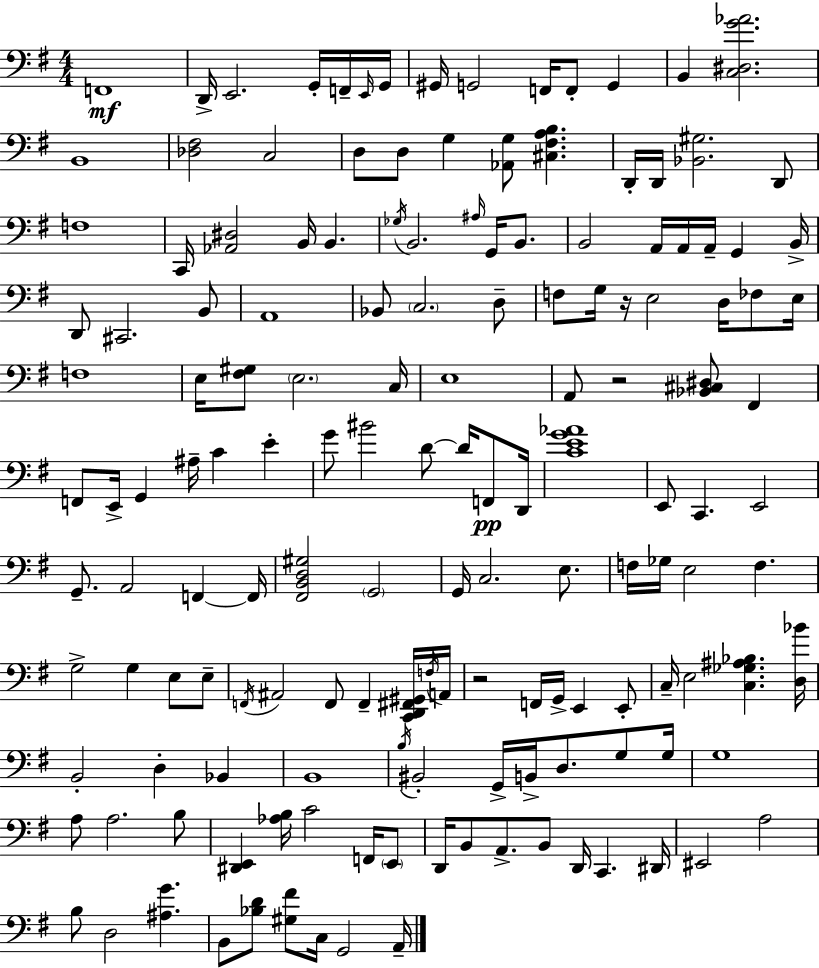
F2/w D2/s E2/h. G2/s F2/s {E2/s} G2/s G#2/s G2/h F2/s F2/e G2/q B2/q [C3,D#3,G4,Ab4]/h. B2/w [Db3,F#3]/h C3/h D3/e D3/e G3/q [Ab2,G3]/e [C#3,F#3,A3,B3]/q. D2/s D2/s [Bb2,G#3]/h. D2/e F3/w C2/s [Ab2,D#3]/h B2/s B2/q. {Gb3/s} B2/h. {A#3/s} G2/s B2/e. B2/h A2/s A2/s A2/s G2/q B2/s D2/e C#2/h. B2/e A2/w Bb2/e C3/h. D3/e F3/e G3/s R/s E3/h D3/s Fb3/e E3/s F3/w E3/s [F#3,G#3]/e E3/h. C3/s E3/w A2/e R/h [Bb2,C#3,D#3]/e F#2/q F2/e E2/s G2/q A#3/s C4/q E4/q G4/e B#4/h D4/e D4/s F2/e D2/s [C4,E4,G4,Ab4]/w E2/e C2/q. E2/h G2/e. A2/h F2/q F2/s [F#2,B2,D3,G#3]/h G2/h G2/s C3/h. E3/e. F3/s Gb3/s E3/h F3/q. G3/h G3/q E3/e E3/e {F2/s} A#2/h F2/e F2/q [C2,D2,F#2,G#2]/s {F3/s} A2/s R/h F2/s G2/s E2/q E2/e C3/s E3/h [C3,Gb3,A#3,Bb3]/q. [D3,Bb4]/s B2/h D3/q Bb2/q B2/w {B3/s} B#2/h G2/s B2/s D3/e. G3/e G3/s G3/w A3/e A3/h. B3/e [D#2,E2]/q [Ab3,B3]/s C4/h F2/s E2/e D2/s B2/e A2/e. B2/e D2/s C2/q. D#2/s E#2/h A3/h B3/e D3/h [A#3,G4]/q. B2/e [Bb3,D4]/e [G#3,F#4]/e C3/s G2/h A2/s